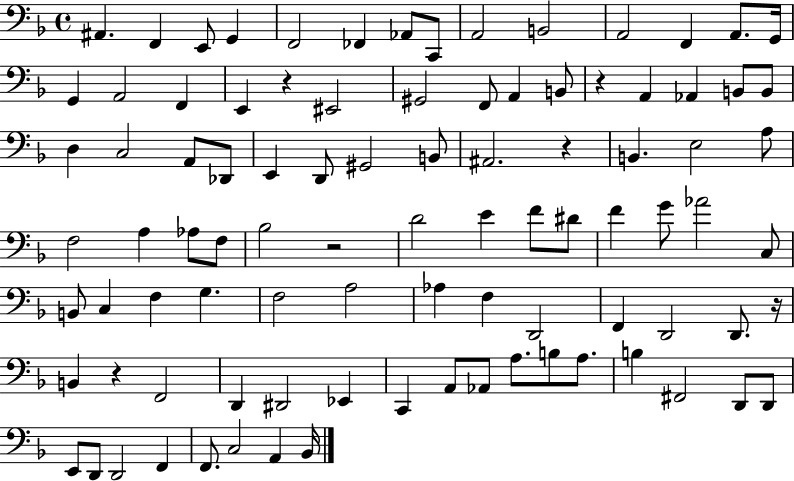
A#2/q. F2/q E2/e G2/q F2/h Fb2/q Ab2/e C2/e A2/h B2/h A2/h F2/q A2/e. G2/s G2/q A2/h F2/q E2/q R/q E#2/h G#2/h F2/e A2/q B2/e R/q A2/q Ab2/q B2/e B2/e D3/q C3/h A2/e Db2/e E2/q D2/e G#2/h B2/e A#2/h. R/q B2/q. E3/h A3/e F3/h A3/q Ab3/e F3/e Bb3/h R/h D4/h E4/q F4/e D#4/e F4/q G4/e Ab4/h C3/e B2/e C3/q F3/q G3/q. F3/h A3/h Ab3/q F3/q D2/h F2/q D2/h D2/e. R/s B2/q R/q F2/h D2/q D#2/h Eb2/q C2/q A2/e Ab2/e A3/e. B3/e A3/e. B3/q F#2/h D2/e D2/e E2/e D2/e D2/h F2/q F2/e. C3/h A2/q Bb2/s